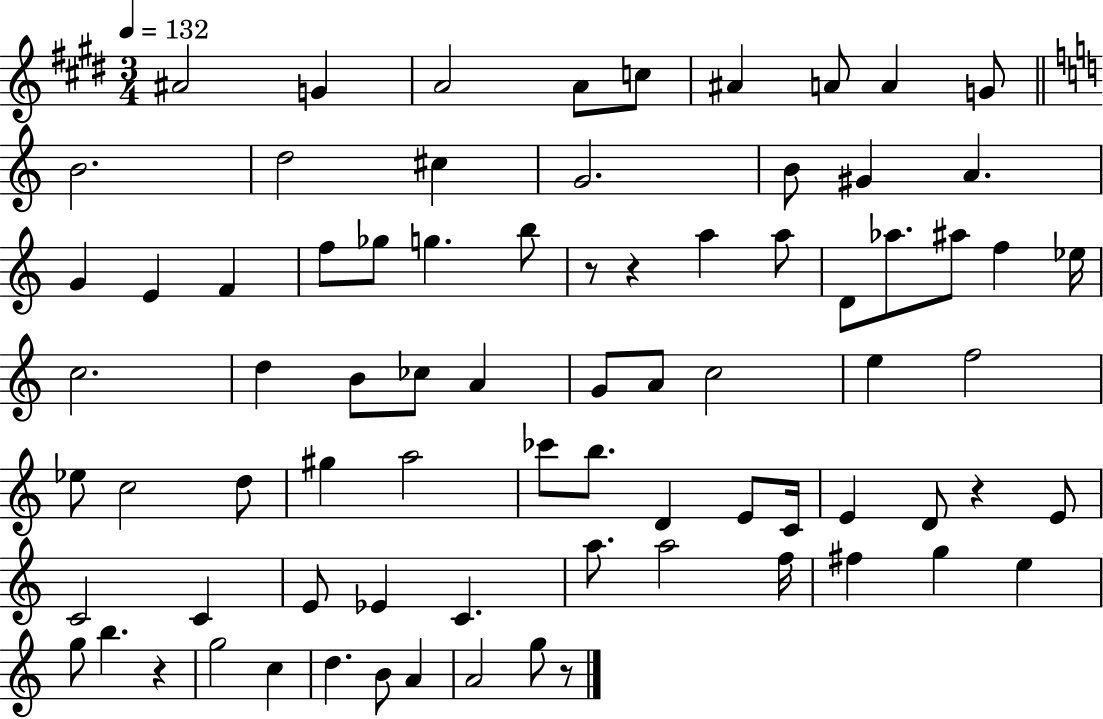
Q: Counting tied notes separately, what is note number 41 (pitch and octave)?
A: Eb5